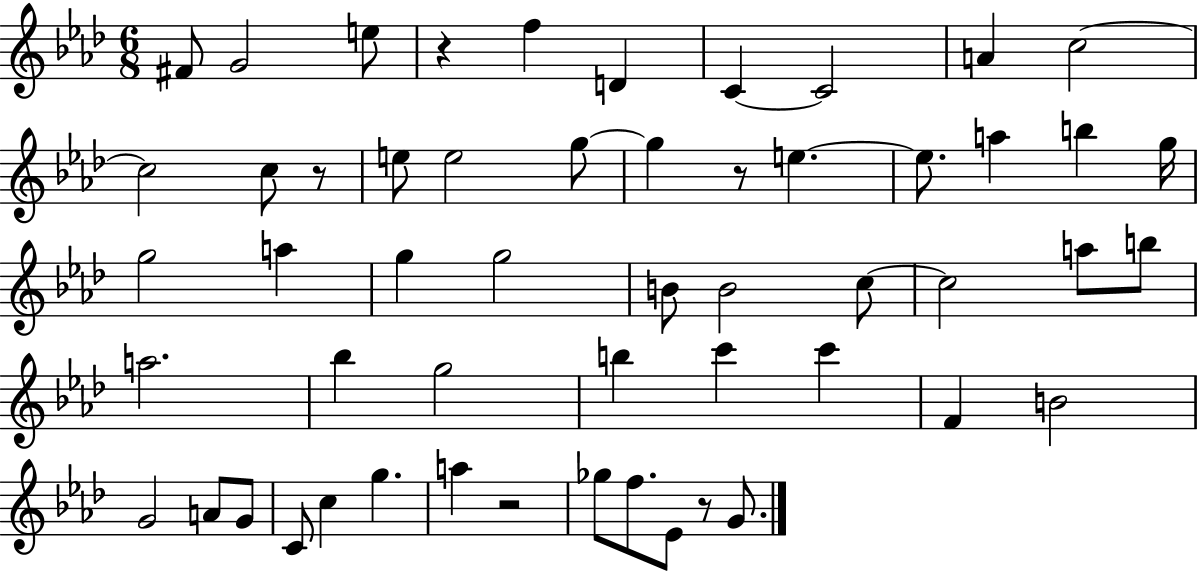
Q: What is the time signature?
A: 6/8